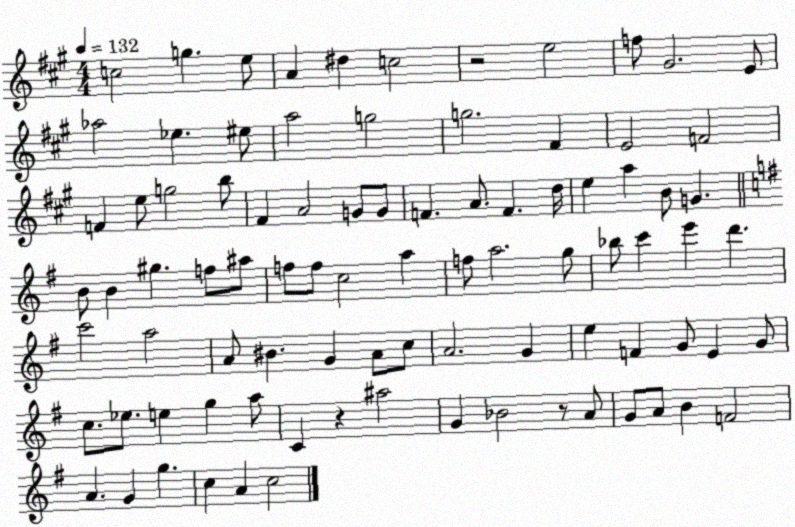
X:1
T:
M:4/4
L:1/8
Q:1/4=132
K:A
=c4 =g3 e | A2 ^d2 =c4 | z4 e4 | =f G6 E |
_a4 _e3 ^e | a4 =g4 | =g6 F2 | E4 =F4 |
=F2 e =g4 b | F2 A4 =G =G | =F3 A3/2 =F3 d/2 | e2 a2 B =G3 ||
K:G
B B2 ^g3 =f ^a | =f =f c4 a2 | =f a6 g | _b c'2 e'2 d'3 |
c'4 a4 | A ^B3 G2 A c | A6 G2 | e2 =F2 G E2 G |
c3/2 _e3/2 =e2 g2 a | C2 z2 ^a4 | G2 _B4 z A | G A B2 =F4 |
A3 G2 g3 | c2 A2 c4 |]